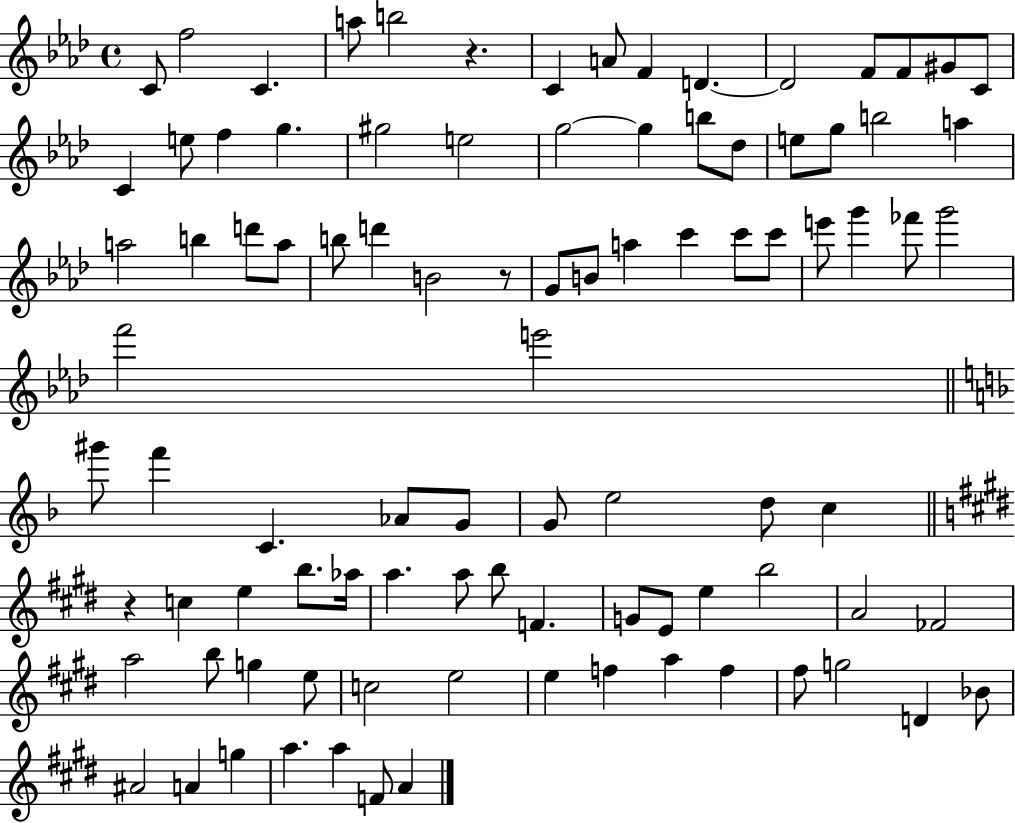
C4/e F5/h C4/q. A5/e B5/h R/q. C4/q A4/e F4/q D4/q. D4/h F4/e F4/e G#4/e C4/e C4/q E5/e F5/q G5/q. G#5/h E5/h G5/h G5/q B5/e Db5/e E5/e G5/e B5/h A5/q A5/h B5/q D6/e A5/e B5/e D6/q B4/h R/e G4/e B4/e A5/q C6/q C6/e C6/e E6/e G6/q Fb6/e G6/h F6/h E6/h G#6/e F6/q C4/q. Ab4/e G4/e G4/e E5/h D5/e C5/q R/q C5/q E5/q B5/e. Ab5/s A5/q. A5/e B5/e F4/q. G4/e E4/e E5/q B5/h A4/h Fb4/h A5/h B5/e G5/q E5/e C5/h E5/h E5/q F5/q A5/q F5/q F#5/e G5/h D4/q Bb4/e A#4/h A4/q G5/q A5/q. A5/q F4/e A4/q